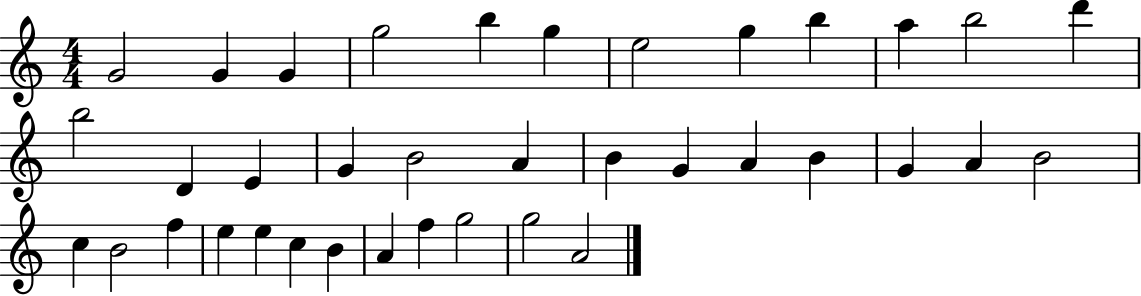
{
  \clef treble
  \numericTimeSignature
  \time 4/4
  \key c \major
  g'2 g'4 g'4 | g''2 b''4 g''4 | e''2 g''4 b''4 | a''4 b''2 d'''4 | \break b''2 d'4 e'4 | g'4 b'2 a'4 | b'4 g'4 a'4 b'4 | g'4 a'4 b'2 | \break c''4 b'2 f''4 | e''4 e''4 c''4 b'4 | a'4 f''4 g''2 | g''2 a'2 | \break \bar "|."
}